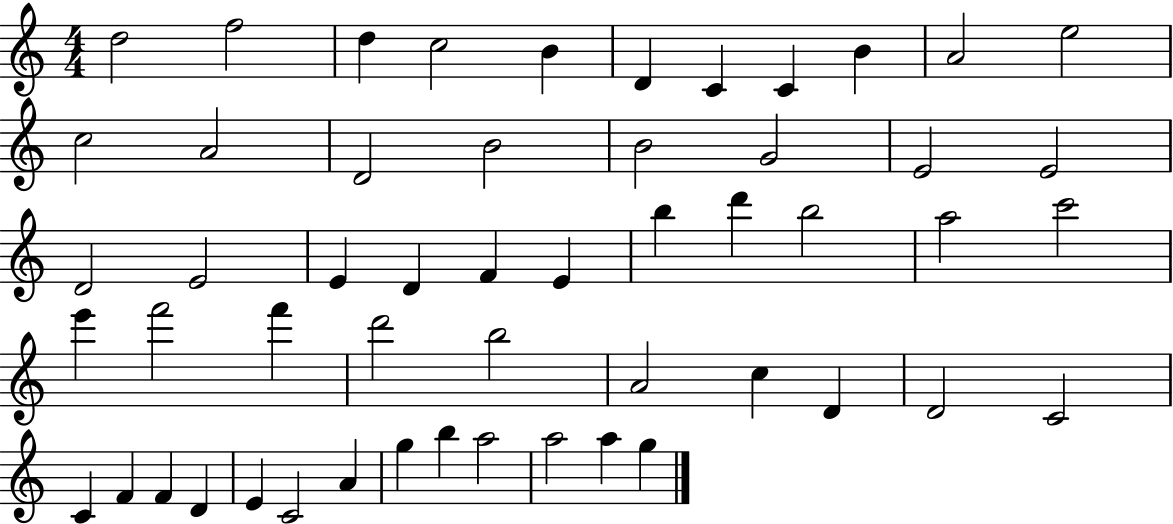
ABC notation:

X:1
T:
M:4/4
L:1/8
K:C
d4 f4 | d2 c4 B2 | D2 C2 C2 B2 | A4 e4 |
c4 A4 | D4 B4 | B4 G4 | E4 E4 |
D4 E4 | E2 D2 F2 E2 | b2 d'2 b4 | a4 c'4 |
e'2 f'4 f'2 | d'4 b4 | A4 c2 D2 | D4 C4 |
C2 F2 F2 D2 | E2 C4 A2 | g2 b2 a4 | a4 a2 g2 |]